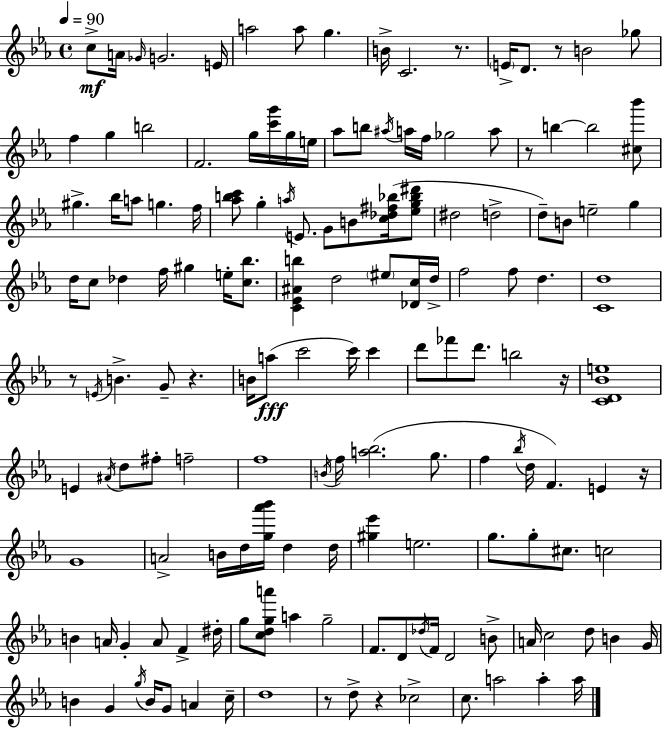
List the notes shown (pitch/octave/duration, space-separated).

C5/e A4/s {Gb4/s} G4/h. E4/s A5/h A5/e G5/q. B4/s C4/h. R/e. E4/s D4/e. R/e B4/h Gb5/e F5/q G5/q B5/h F4/h. G5/s [C6,G6]/s G5/s E5/s Ab5/e B5/e {A#5/s} A5/s F5/s Gb5/h A5/e R/e B5/q B5/h [C#5,Bb6]/e G#5/q. Bb5/s A5/e G5/q. F5/s [Ab5,B5,C6]/e G5/q {A5/s} E4/e. G4/e B4/e [C5,Db5,F#5,Bb5]/s [Eb5,G5,Bb5,D#6]/e D#5/h D5/h D5/e B4/e E5/h G5/q D5/s C5/e Db5/q F5/s G#5/q E5/s [C5,Bb5]/e. [C4,Eb4,A#4,B5]/q D5/h E#5/e [Db4,C5]/s D5/s F5/h F5/e D5/q. [C4,D5]/w R/e {E4/s} B4/q. G4/e R/q. B4/s A5/e C6/h C6/s C6/q D6/e Fb6/e D6/e. B5/h R/s [C4,D4,Bb4,E5]/w E4/q {A#4/s} D5/e F#5/e F5/h F5/w {B4/s} F5/s [A5,Bb5]/h. G5/e. F5/q {Bb5/s} D5/s F4/q. E4/q R/s G4/w A4/h B4/s D5/s [G5,Ab6,Bb6]/s D5/q D5/s [G#5,Eb6]/q E5/h. G5/e. G5/e C#5/e. C5/h B4/q A4/s G4/q A4/e F4/q D#5/s G5/e [C5,D5,G5,A6]/e A5/q G5/h F4/e. D4/e {Db5/s} F4/s D4/h B4/e A4/s C5/h D5/e B4/q G4/s B4/q G4/q {G5/s} B4/s G4/e A4/q C5/s D5/w R/e D5/e R/q Cb5/h C5/e. A5/h A5/q A5/s